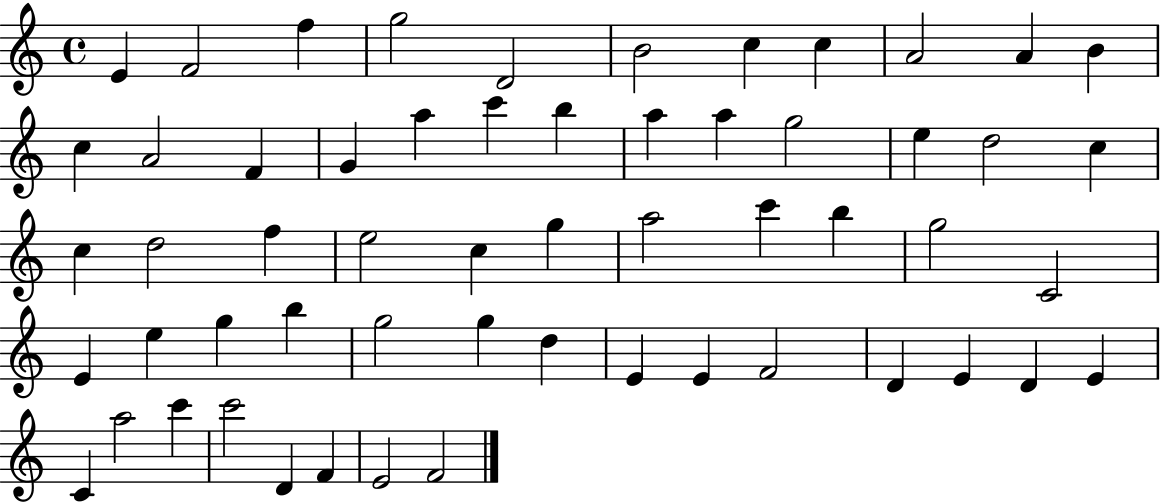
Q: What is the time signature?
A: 4/4